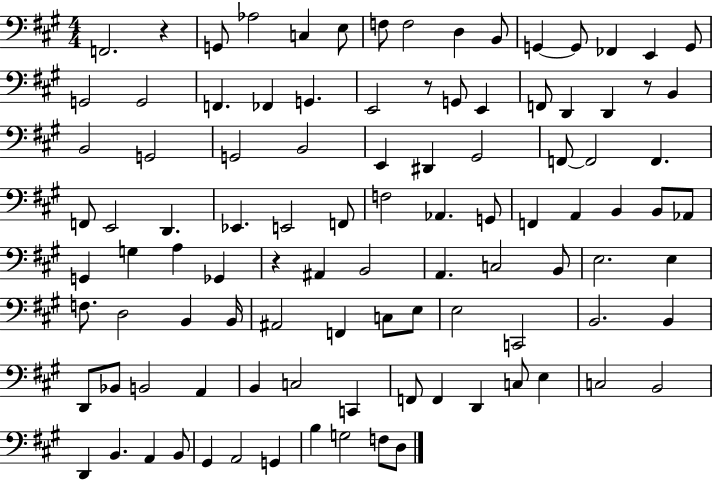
F2/h. R/q G2/e Ab3/h C3/q E3/e F3/e F3/h D3/q B2/e G2/q G2/e Fb2/q E2/q G2/e G2/h G2/h F2/q. Fb2/q G2/q. E2/h R/e G2/e E2/q F2/e D2/q D2/q R/e B2/q B2/h G2/h G2/h B2/h E2/q D#2/q G#2/h F2/e F2/h F2/q. F2/e E2/h D2/q. Eb2/q. E2/h F2/e F3/h Ab2/q. G2/e F2/q A2/q B2/q B2/e Ab2/e G2/q G3/q A3/q Gb2/q R/q A#2/q B2/h A2/q. C3/h B2/e E3/h. E3/q F3/e. D3/h B2/q B2/s A#2/h F2/q C3/e E3/e E3/h C2/h B2/h. B2/q D2/e Bb2/e B2/h A2/q B2/q C3/h C2/q F2/e F2/q D2/q C3/e E3/q C3/h B2/h D2/q B2/q. A2/q B2/e G#2/q A2/h G2/q B3/q G3/h F3/e D3/e